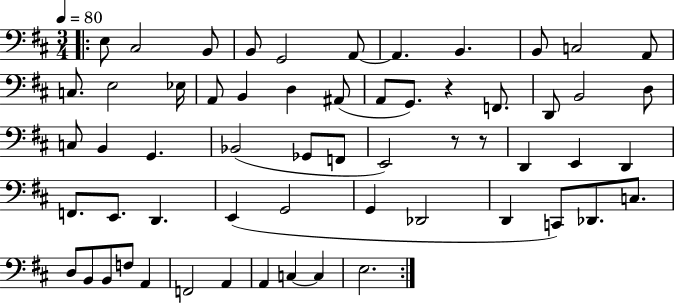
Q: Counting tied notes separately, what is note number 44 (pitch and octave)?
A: Db2